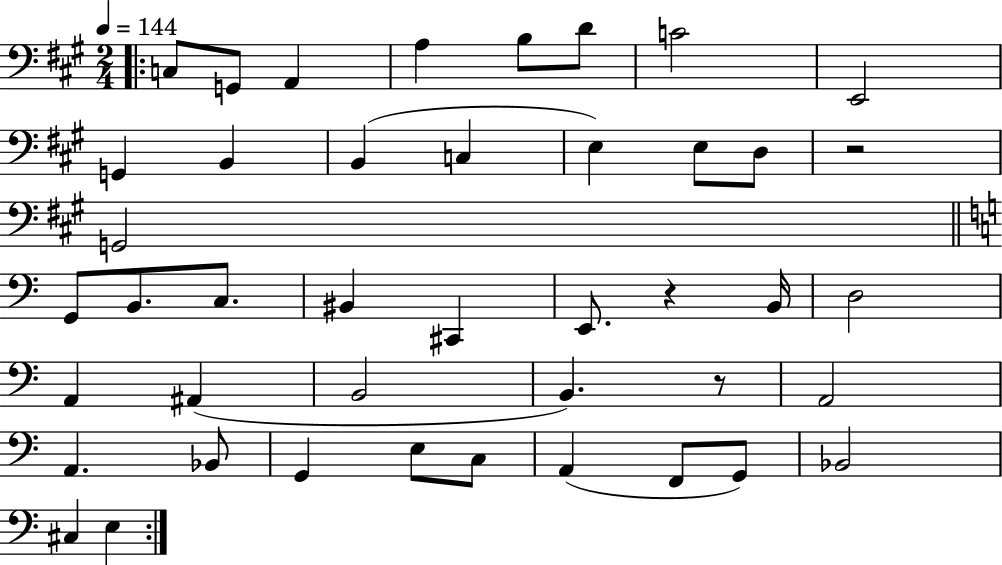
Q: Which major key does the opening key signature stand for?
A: A major